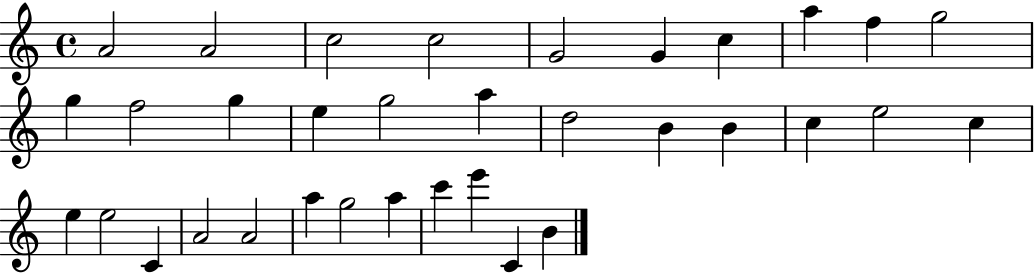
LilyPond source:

{
  \clef treble
  \time 4/4
  \defaultTimeSignature
  \key c \major
  a'2 a'2 | c''2 c''2 | g'2 g'4 c''4 | a''4 f''4 g''2 | \break g''4 f''2 g''4 | e''4 g''2 a''4 | d''2 b'4 b'4 | c''4 e''2 c''4 | \break e''4 e''2 c'4 | a'2 a'2 | a''4 g''2 a''4 | c'''4 e'''4 c'4 b'4 | \break \bar "|."
}